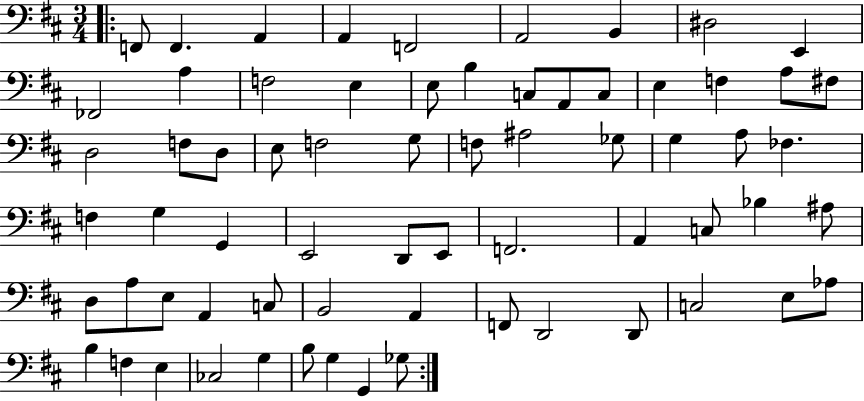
{
  \clef bass
  \numericTimeSignature
  \time 3/4
  \key d \major
  \repeat volta 2 { \bar ".|:" f,8 f,4. a,4 | a,4 f,2 | a,2 b,4 | dis2 e,4 | \break fes,2 a4 | f2 e4 | e8 b4 c8 a,8 c8 | e4 f4 a8 fis8 | \break d2 f8 d8 | e8 f2 g8 | f8 ais2 ges8 | g4 a8 fes4. | \break f4 g4 g,4 | e,2 d,8 e,8 | f,2. | a,4 c8 bes4 ais8 | \break d8 a8 e8 a,4 c8 | b,2 a,4 | f,8 d,2 d,8 | c2 e8 aes8 | \break b4 f4 e4 | ces2 g4 | b8 g4 g,4 ges8 | }
}